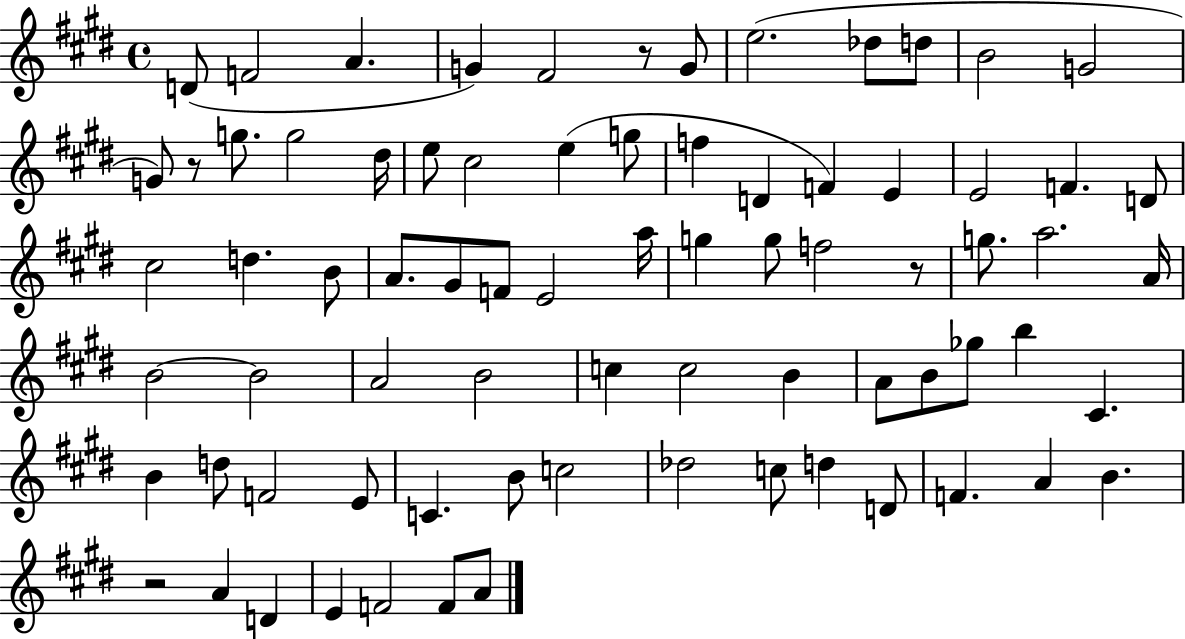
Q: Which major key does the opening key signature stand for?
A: E major